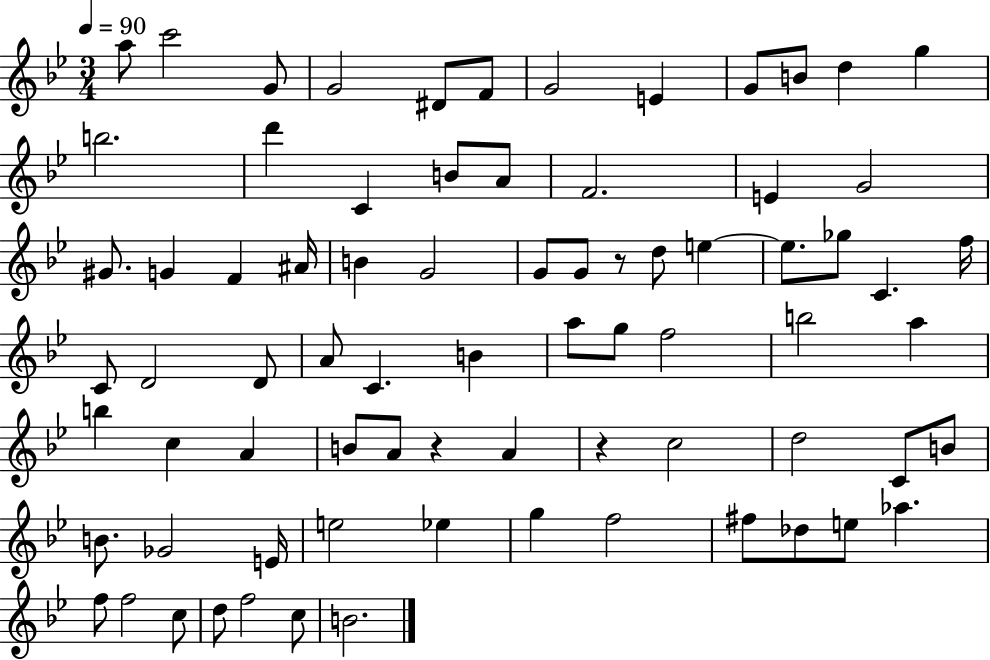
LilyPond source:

{
  \clef treble
  \numericTimeSignature
  \time 3/4
  \key bes \major
  \tempo 4 = 90
  a''8 c'''2 g'8 | g'2 dis'8 f'8 | g'2 e'4 | g'8 b'8 d''4 g''4 | \break b''2. | d'''4 c'4 b'8 a'8 | f'2. | e'4 g'2 | \break gis'8. g'4 f'4 ais'16 | b'4 g'2 | g'8 g'8 r8 d''8 e''4~ | e''8. ges''8 c'4. f''16 | \break c'8 d'2 d'8 | a'8 c'4. b'4 | a''8 g''8 f''2 | b''2 a''4 | \break b''4 c''4 a'4 | b'8 a'8 r4 a'4 | r4 c''2 | d''2 c'8 b'8 | \break b'8. ges'2 e'16 | e''2 ees''4 | g''4 f''2 | fis''8 des''8 e''8 aes''4. | \break f''8 f''2 c''8 | d''8 f''2 c''8 | b'2. | \bar "|."
}